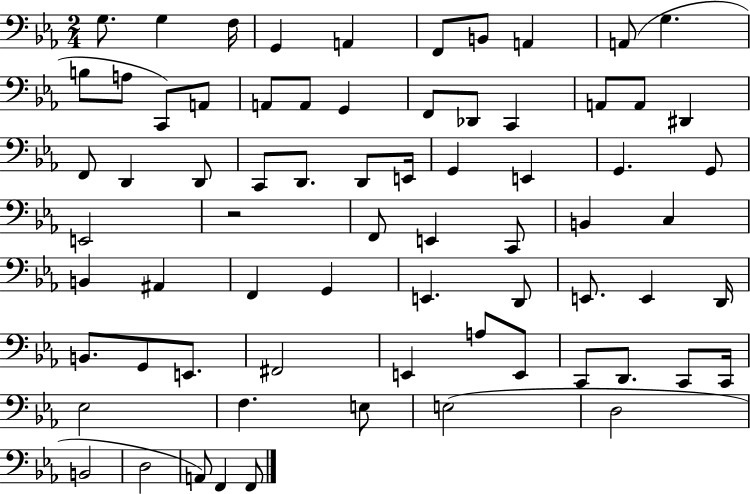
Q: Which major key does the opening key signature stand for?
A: Eb major